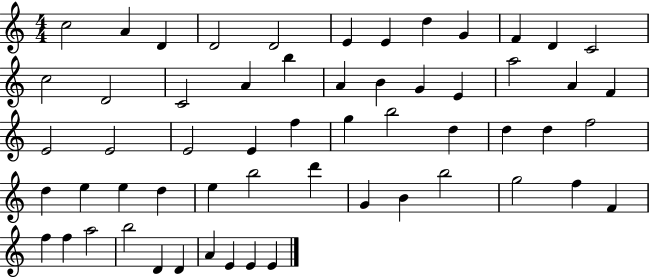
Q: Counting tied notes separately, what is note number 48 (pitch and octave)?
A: F4